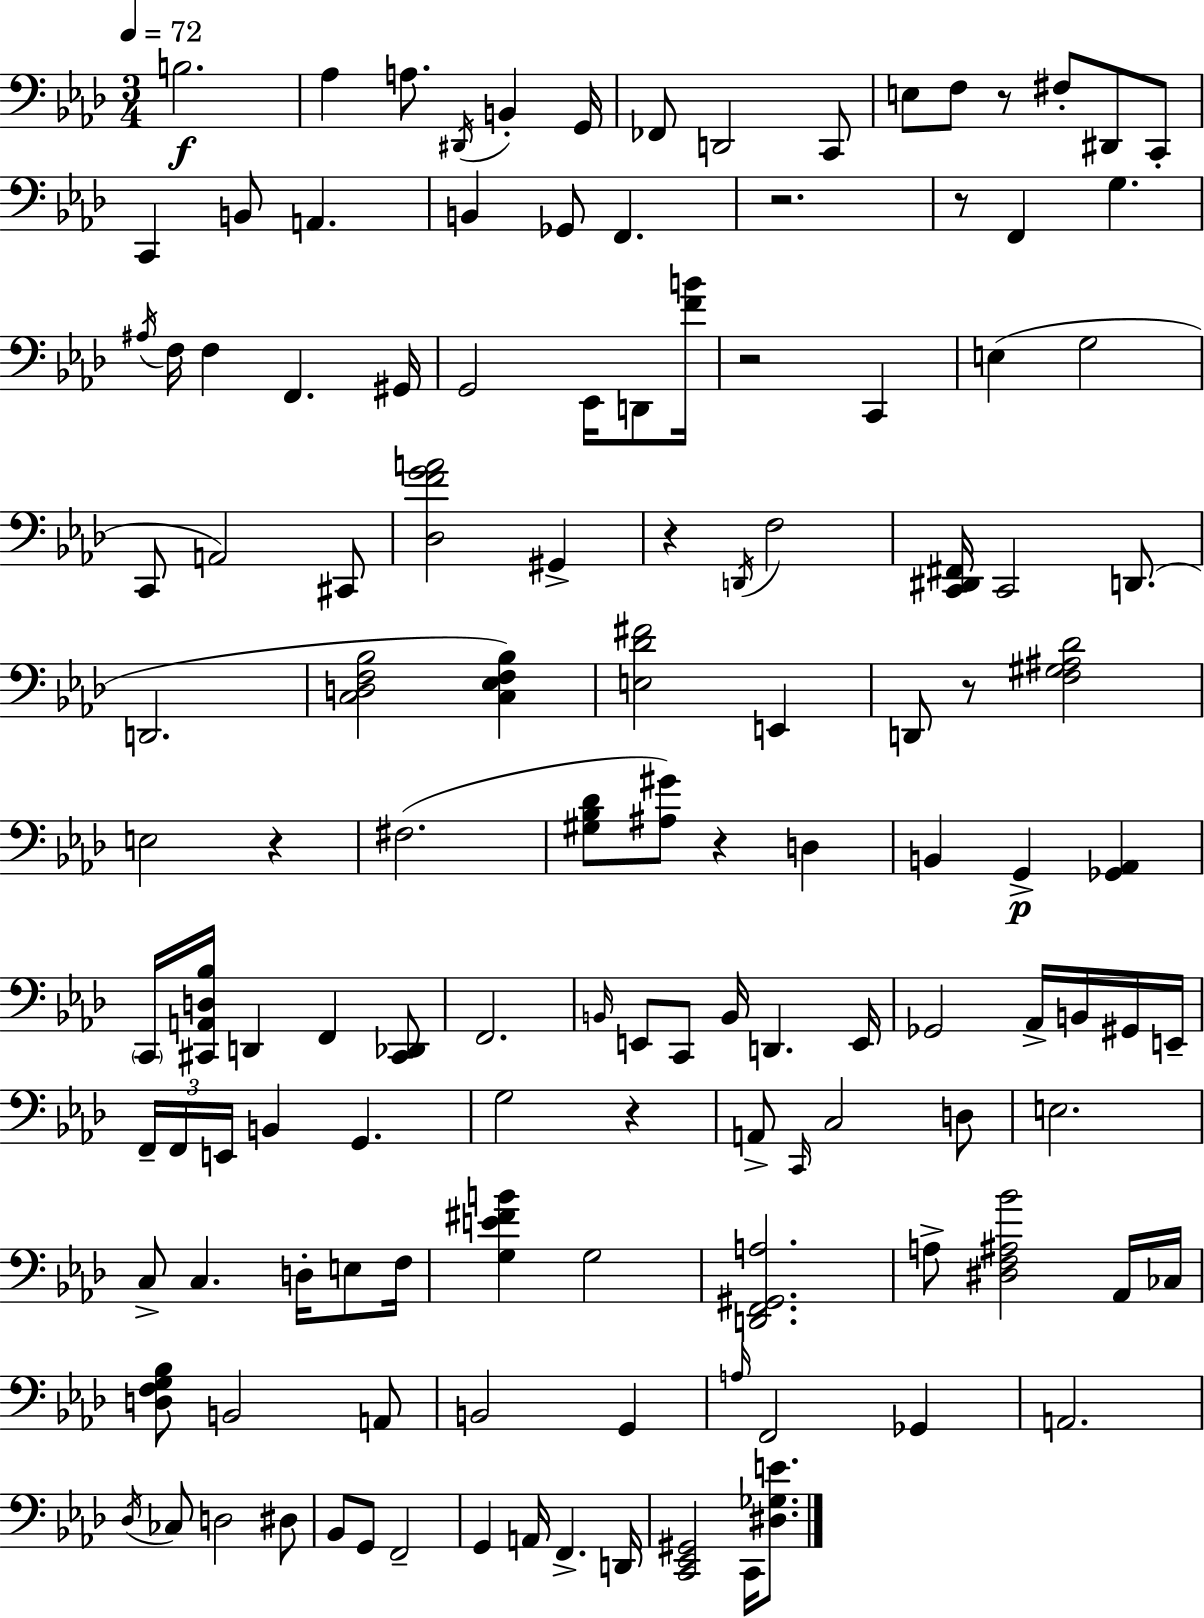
{
  \clef bass
  \numericTimeSignature
  \time 3/4
  \key f \minor
  \tempo 4 = 72
  b2.\f | aes4 a8. \acciaccatura { dis,16 } b,4-. g,16 | fes,8 d,2 c,8 | e8 f8 r8 fis8-. dis,8 c,8-. | \break c,4 b,8 a,4. | b,4 ges,8 f,4. | r2. | r8 f,4 g4. | \break \acciaccatura { ais16 } f16 f4 f,4. gis,16 | g,2 ees,16 d,8 <f' b'>16 | r2 c,4 | e4( g2 | \break c,8 a,2) cis,8 | <des f' g' a'>2 gis,4-> | r4 \acciaccatura { d,16 } f2 | <c, dis, fis,>16 c,2 d,8.( | \break d,2. | <c d f bes>2 <c ees f bes>4) | <e des' fis'>2 e,4 | d,8 r8 <f gis ais des'>2 | \break e2 r4 | fis2.( | <gis bes des'>8 <ais gis'>8) r4 d4 | b,4 g,4->\p <ges, aes,>4 | \break \parenthesize c,16 <cis, a, d bes>16 d,4 f,4 <cis, des,>8 | f,2. | \grace { b,16 } e,8 c,8 b,16 d,4. e,16 | ges,2 aes,16-> b,16 gis,16 e,16-- | \break \tuplet 3/2 { f,16-- f,16 e,16 } b,4 g,4. | g2 r4 | a,8-> \grace { c,16 } c2 d8 | e2. | \break c8-> c4. d16-. e8 f16 | <g e' fis' b'>4 g2 | <d, f, gis, a>2. | a8-> <dis f ais bes'>2 aes,16 ces16 | \break <d f g bes>8 b,2 a,8 | b,2 g,4 | \grace { a16 } f,2 ges,4 | a,2. | \break \acciaccatura { des16 } ces8 d2 dis8 | bes,8 g,8 f,2-- | g,4 a,16 f,4.-> d,16 | <c, ees, gis,>2 c,16 <dis ges e'>8. | \break \bar "|."
}